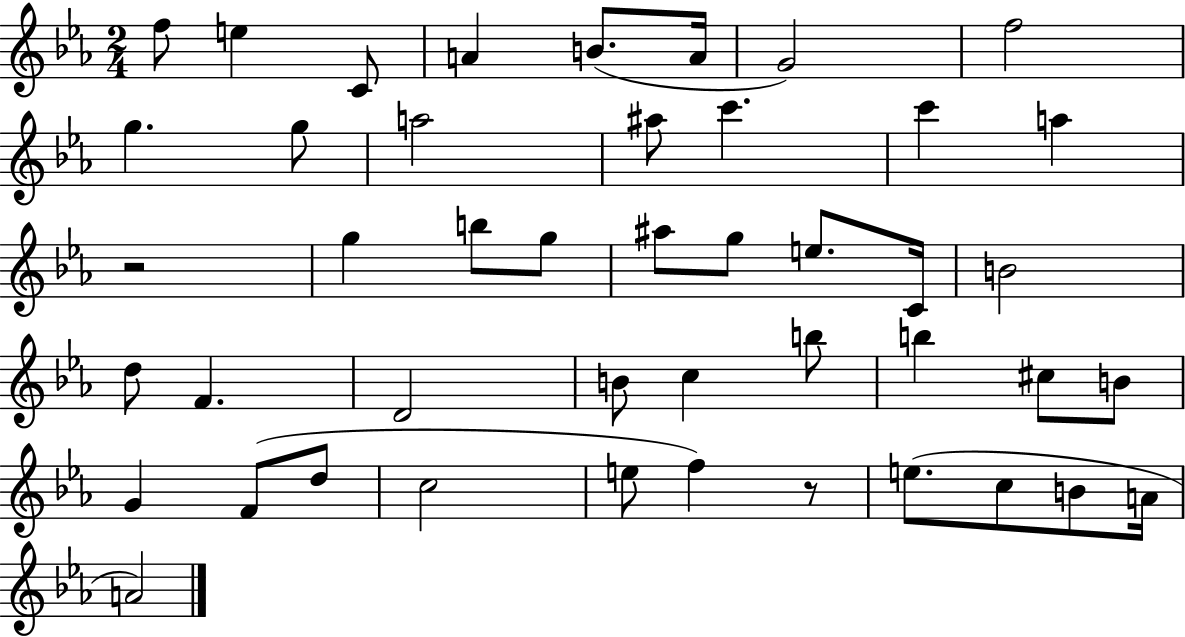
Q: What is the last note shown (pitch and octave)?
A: A4